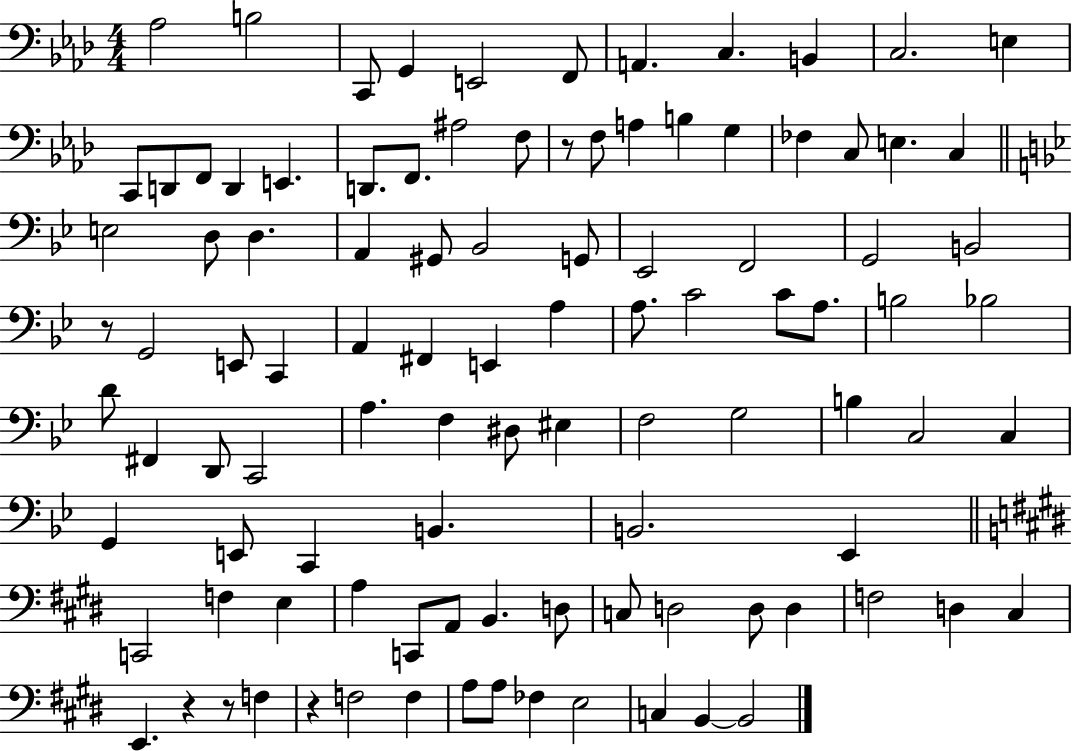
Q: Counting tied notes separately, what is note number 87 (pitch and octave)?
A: E2